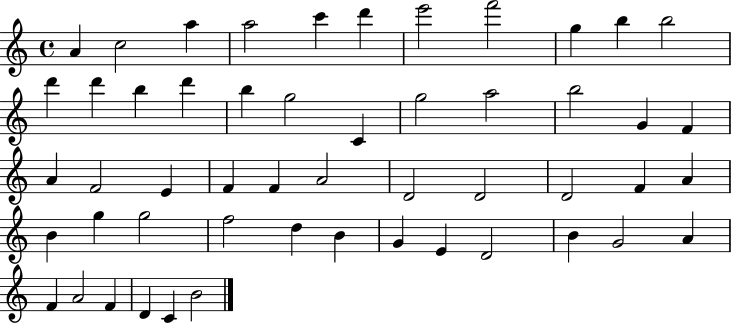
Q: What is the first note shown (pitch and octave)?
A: A4